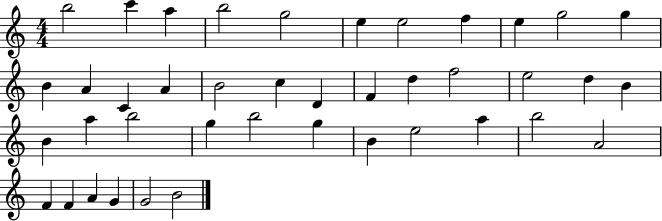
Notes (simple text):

B5/h C6/q A5/q B5/h G5/h E5/q E5/h F5/q E5/q G5/h G5/q B4/q A4/q C4/q A4/q B4/h C5/q D4/q F4/q D5/q F5/h E5/h D5/q B4/q B4/q A5/q B5/h G5/q B5/h G5/q B4/q E5/h A5/q B5/h A4/h F4/q F4/q A4/q G4/q G4/h B4/h